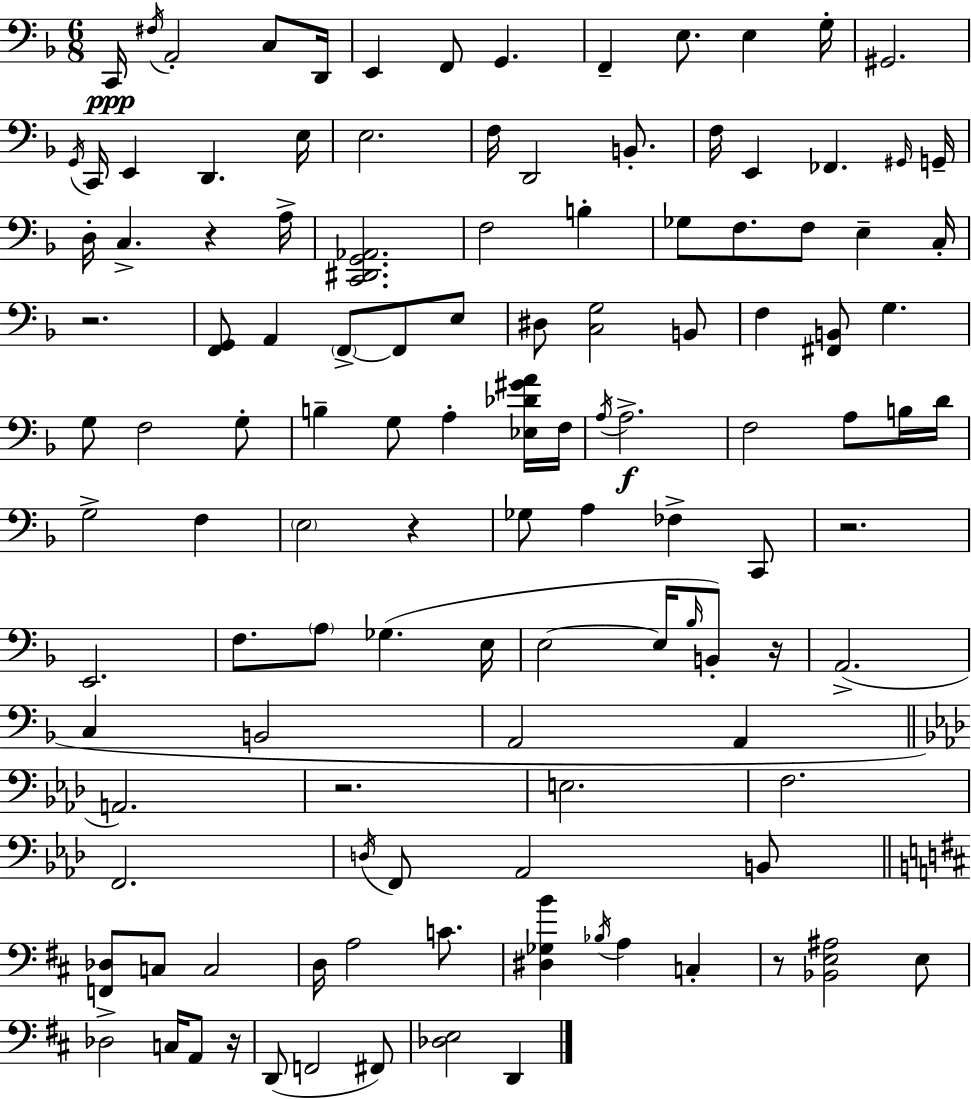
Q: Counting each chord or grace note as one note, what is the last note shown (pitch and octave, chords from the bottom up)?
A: D2